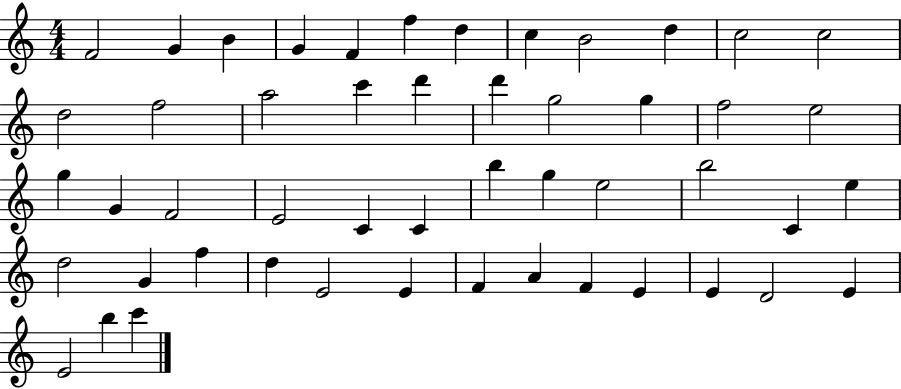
F4/h G4/q B4/q G4/q F4/q F5/q D5/q C5/q B4/h D5/q C5/h C5/h D5/h F5/h A5/h C6/q D6/q D6/q G5/h G5/q F5/h E5/h G5/q G4/q F4/h E4/h C4/q C4/q B5/q G5/q E5/h B5/h C4/q E5/q D5/h G4/q F5/q D5/q E4/h E4/q F4/q A4/q F4/q E4/q E4/q D4/h E4/q E4/h B5/q C6/q